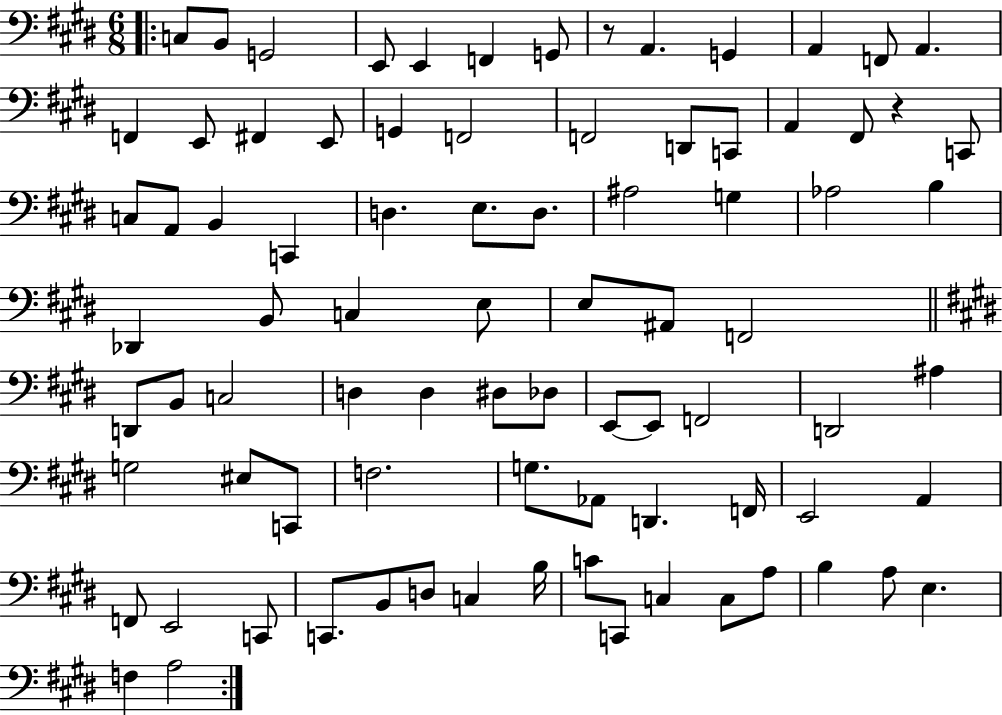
{
  \clef bass
  \numericTimeSignature
  \time 6/8
  \key e \major
  \repeat volta 2 { \bar ".|:" c8 b,8 g,2 | e,8 e,4 f,4 g,8 | r8 a,4. g,4 | a,4 f,8 a,4. | \break f,4 e,8 fis,4 e,8 | g,4 f,2 | f,2 d,8 c,8 | a,4 fis,8 r4 c,8 | \break c8 a,8 b,4 c,4 | d4. e8. d8. | ais2 g4 | aes2 b4 | \break des,4 b,8 c4 e8 | e8 ais,8 f,2 | \bar "||" \break \key e \major d,8 b,8 c2 | d4 d4 dis8 des8 | e,8~ e,8 f,2 | d,2 ais4 | \break g2 eis8 c,8 | f2. | g8. aes,8 d,4. f,16 | e,2 a,4 | \break f,8 e,2 c,8 | c,8. b,8 d8 c4 b16 | c'8 c,8 c4 c8 a8 | b4 a8 e4. | \break f4 a2 | }
}